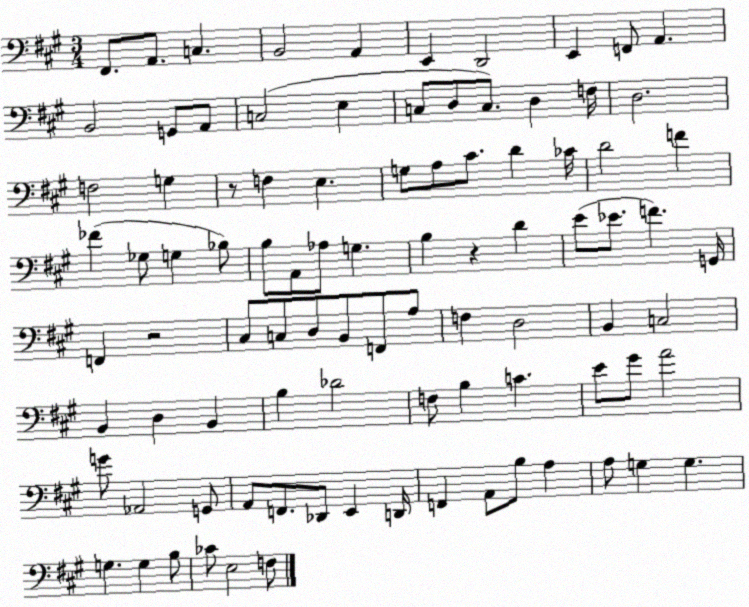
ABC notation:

X:1
T:
M:3/4
L:1/8
K:A clef=bass
F,,3/2 A,,3/2 =C,3 | B,,4 A,,2 | E,,2 D,,4 | E,,2 =F,, A,,3 |
B,,4 =G,, A,, | (=C,4 E,2 | =C, D, =C,3/2) D,2 =F,/2 | D,6 |
=F,4 =G,2 | z =F,2 E,3 | =G, A, C3/2 D2 _C/2 | D4 =F2 |
(_F2 _G, =G,2 _B,) | B, A,, _A, =G,3 | B,2 z2 D2 | (E _E3/2 =F3) =G,,/2 |
=F,,2 z4 | C, =C, D, B,, =F,, A, | =F,2 D,4 | B,,2 =C,4 |
B,,2 D,2 B,,2 | B,2 _D4 | =F, B,2 =C3 | E G A4 |
=G _A,,4 =G,, | A,, =F,,3/2 _D,, E,,2 =D,,/2 | =F,,2 A,, B, A,2 | A, =G,2 =G,3 |
=G,3 =G,2 B, | _C E,4 =F, |]